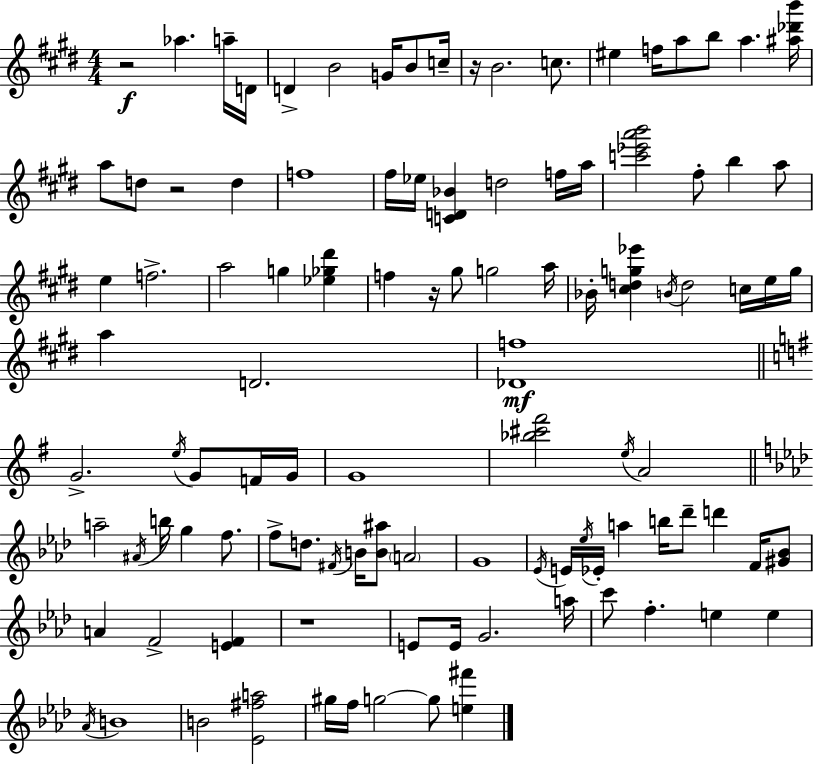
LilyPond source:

{
  \clef treble
  \numericTimeSignature
  \time 4/4
  \key e \major
  r2\f aes''4. a''16-- d'16 | d'4-> b'2 g'16 b'8 c''16-- | r16 b'2. c''8. | eis''4 f''16 a''8 b''8 a''4. <ais'' des''' b'''>16 | \break a''8 d''8 r2 d''4 | f''1 | fis''16 ees''16 <c' d' bes'>4 d''2 f''16 a''16 | <c''' ees''' a''' b'''>2 fis''8-. b''4 a''8 | \break e''4 f''2.-> | a''2 g''4 <ees'' ges'' dis'''>4 | f''4 r16 gis''8 g''2 a''16 | bes'16-. <cis'' d'' g'' ees'''>4 \acciaccatura { b'16 } d''2 c''16 e''16 g''16 | \break a''4 d'2. | <des' f''>1\mf | \bar "||" \break \key g \major g'2.-> \acciaccatura { e''16 } g'8 f'16 g'16 | g'1 | <bes'' cis''' fis'''>2 \acciaccatura { e''16 } a'2 | \bar "||" \break \key aes \major a''2-- \acciaccatura { ais'16 } b''16 g''4 f''8. | f''8-> d''8. \acciaccatura { fis'16 } b'16 <b' ais''>8 \parenthesize a'2 | g'1 | \acciaccatura { ees'16 } e'16 \acciaccatura { ees''16 } ees'16-. a''4 b''16 des'''8-- d'''4 f'16 <gis' bes'>8 | \break a'4 f'2-> <e' f'>4 | r1 | e'8 e'16 g'2. a''16 | c'''8 f''4.-. e''4 e''4 | \break \acciaccatura { aes'16 } b'1 | b'2 <ees' fis'' a''>2 | gis''16 f''16 g''2~ g''8 <e'' fis'''>4 | \bar "|."
}